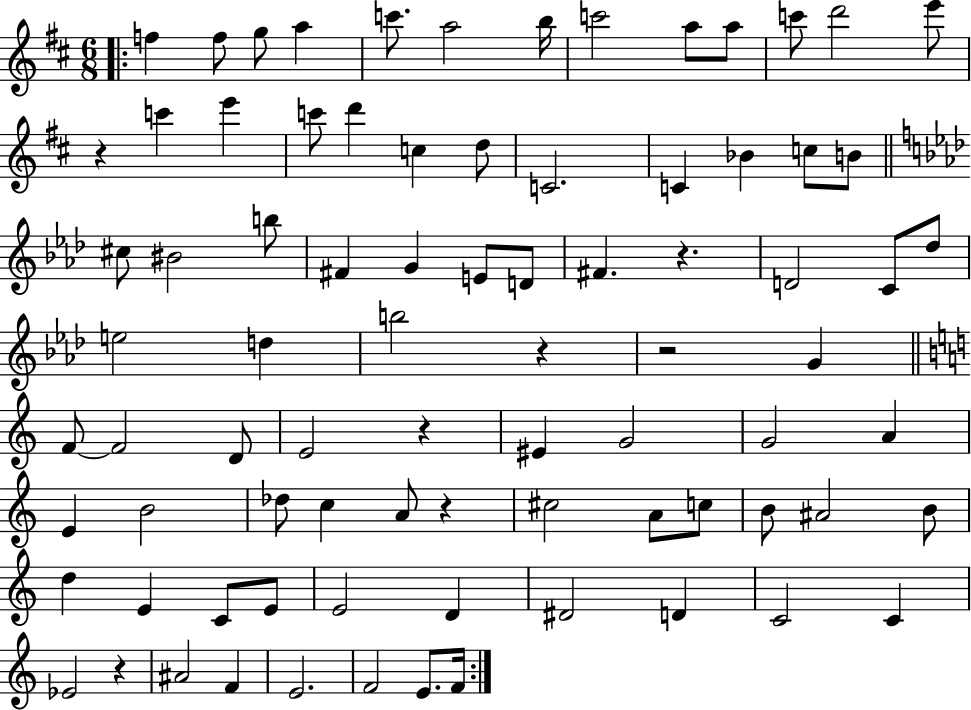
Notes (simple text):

F5/q F5/e G5/e A5/q C6/e. A5/h B5/s C6/h A5/e A5/e C6/e D6/h E6/e R/q C6/q E6/q C6/e D6/q C5/q D5/e C4/h. C4/q Bb4/q C5/e B4/e C#5/e B#4/h B5/e F#4/q G4/q E4/e D4/e F#4/q. R/q. D4/h C4/e Db5/e E5/h D5/q B5/h R/q R/h G4/q F4/e F4/h D4/e E4/h R/q E#4/q G4/h G4/h A4/q E4/q B4/h Db5/e C5/q A4/e R/q C#5/h A4/e C5/e B4/e A#4/h B4/e D5/q E4/q C4/e E4/e E4/h D4/q D#4/h D4/q C4/h C4/q Eb4/h R/q A#4/h F4/q E4/h. F4/h E4/e. F4/s